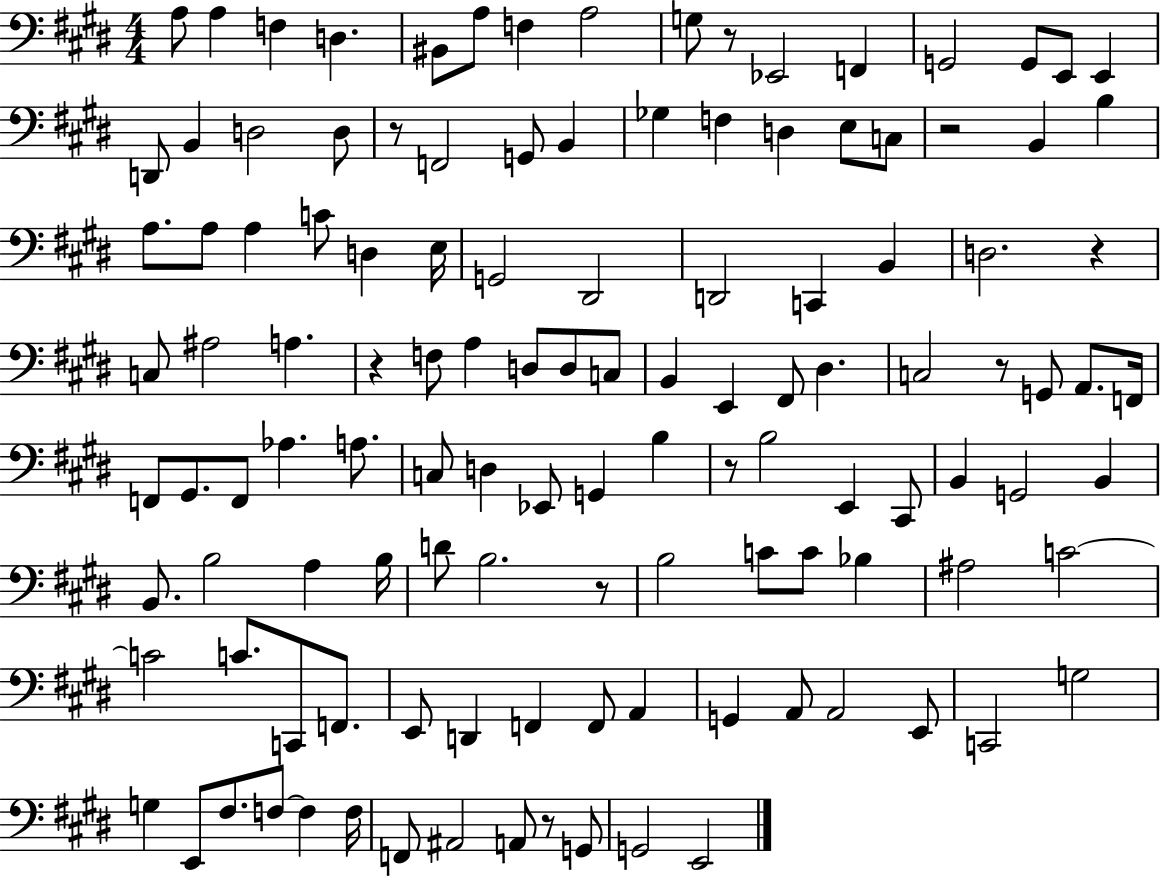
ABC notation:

X:1
T:
M:4/4
L:1/8
K:E clef=bass
A, A,2 =F,2 =D,3 | ^B,, A, =F,2 A,4 | =G, z _E,,4 =F,,2 | =G,,4 =G,, E,, E,,2 |
=D,, B,,2 =D,4 =D, | z =F,,4 =G,, B,,2 | _G,2 =F,2 =D,2 E, =C, | z4 B,,2 B,2 |
A,3/2 A, A,2 =C =D,2 E,/2 | =G,,4 D,,4 | =D,,4 =C,,2 B,,2 | =D,6 z2 |
=C, ^A,4 =A,3 | z2 =F, A,2 =D, =D, =C, | B,,2 E,,2 F,, D,3 | =C,4 z =G,, A,,3/2 =F,,/2 |
=F,, G,,3/2 =F,, _A,3 =A,3/2 | =C, =D,2 _E,, =G,,2 B,2 | z B,4 E,,2 C,, | B,,2 =G,,4 B,,2 |
B,,3/2 B,4 A,2 B,/2 | =D B,6 z | B,4 =C =C _B,2 | ^A,4 =C4- |
=C4 =C3/2 =C,, =F,,3/2 | E,, =D,,2 =F,,2 =F,, A,,2 | =G,,2 A,, A,,4 E,, | =C,,4 =G,4 |
=G,2 E,, F,3/2 =F,- =F,2 =F,/2 | =F,, ^A,,4 =A,, z =G,, | =G,,4 E,,4 |]